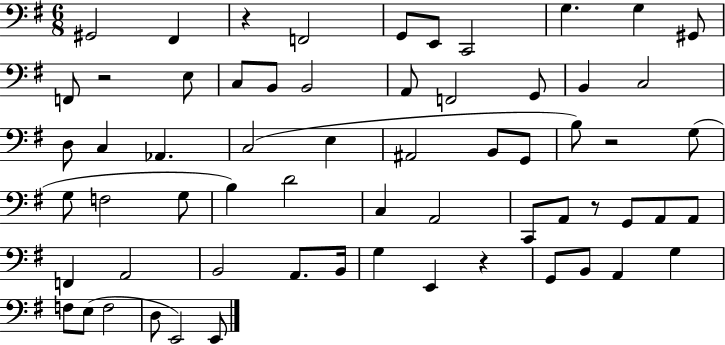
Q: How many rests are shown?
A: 5